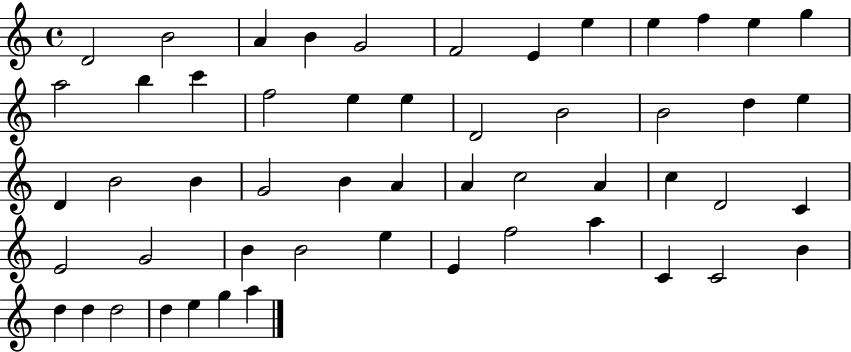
X:1
T:
M:C
L:1/8
K:C
D4 B4 | A2 B2 G4 | F4 E2 e2 | e2 f2 e2 g2 |
a4 b2 c'2 | f4 e2 e2 | D4 B4 | B4 d2 e2 |
D2 B4 B2 | G4 B2 A2 | A2 c4 A2 | c2 D4 C2 |
E4 G4 | B2 B4 e2 | E2 f4 a2 | C2 C4 B2 |
d2 d2 d4 | d2 e2 g2 a2 |]